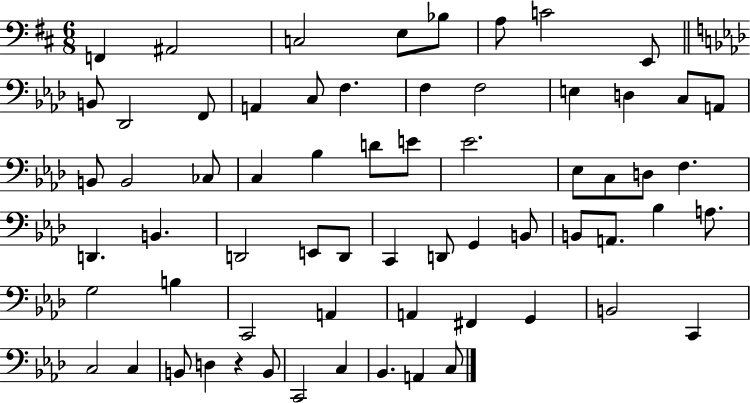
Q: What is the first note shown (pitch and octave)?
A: F2